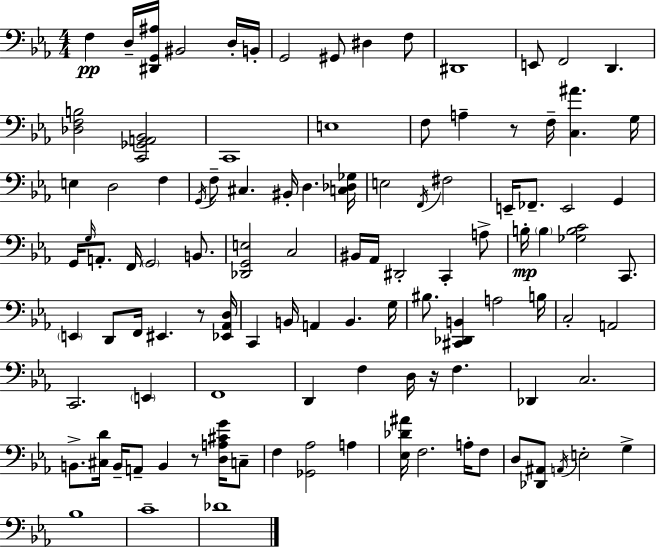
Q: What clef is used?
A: bass